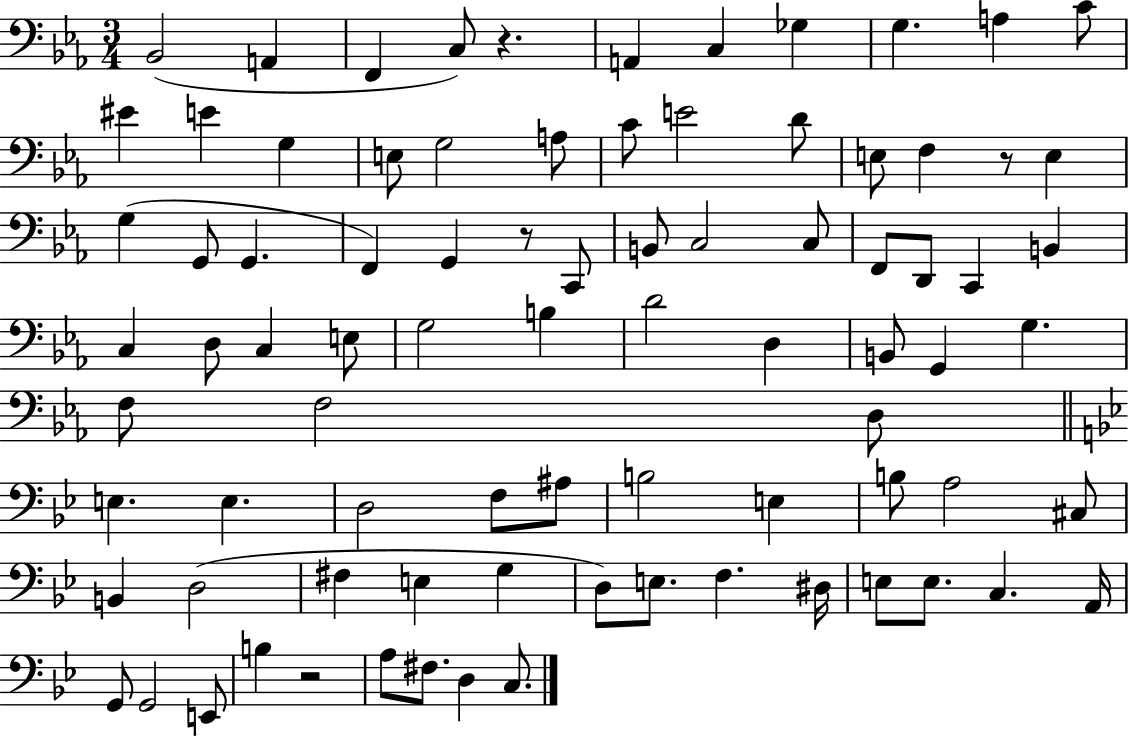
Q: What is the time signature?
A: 3/4